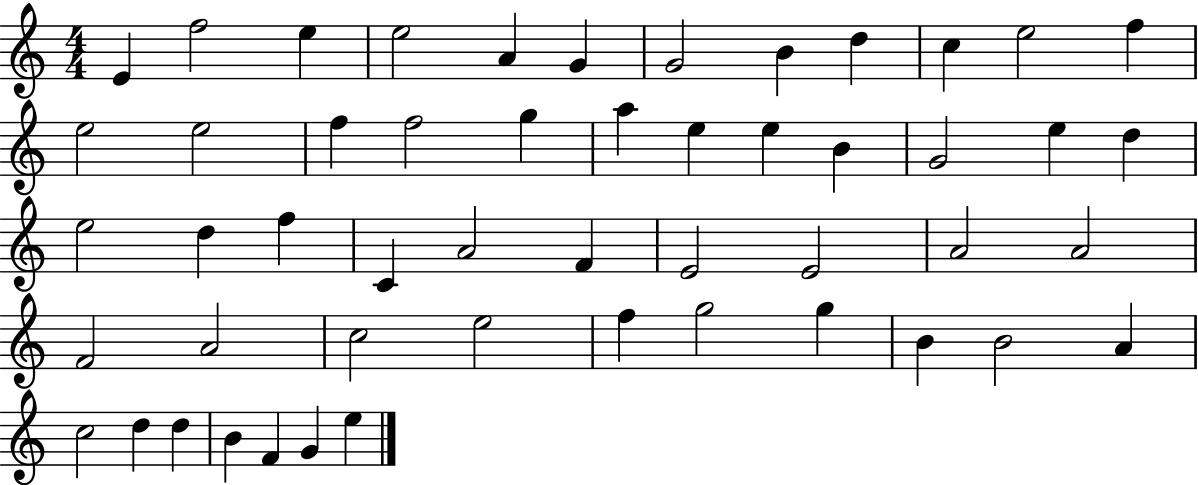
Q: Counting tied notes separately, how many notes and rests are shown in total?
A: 51